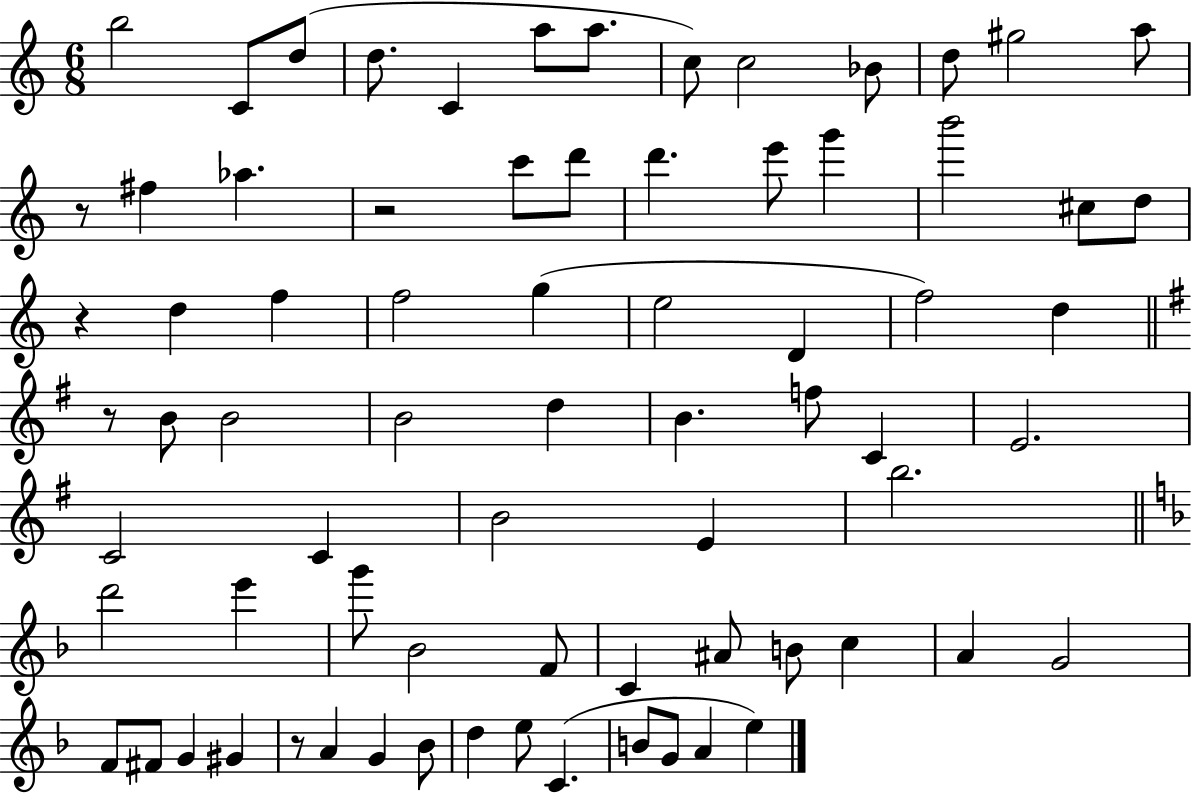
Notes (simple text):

B5/h C4/e D5/e D5/e. C4/q A5/e A5/e. C5/e C5/h Bb4/e D5/e G#5/h A5/e R/e F#5/q Ab5/q. R/h C6/e D6/e D6/q. E6/e G6/q B6/h C#5/e D5/e R/q D5/q F5/q F5/h G5/q E5/h D4/q F5/h D5/q R/e B4/e B4/h B4/h D5/q B4/q. F5/e C4/q E4/h. C4/h C4/q B4/h E4/q B5/h. D6/h E6/q G6/e Bb4/h F4/e C4/q A#4/e B4/e C5/q A4/q G4/h F4/e F#4/e G4/q G#4/q R/e A4/q G4/q Bb4/e D5/q E5/e C4/q. B4/e G4/e A4/q E5/q